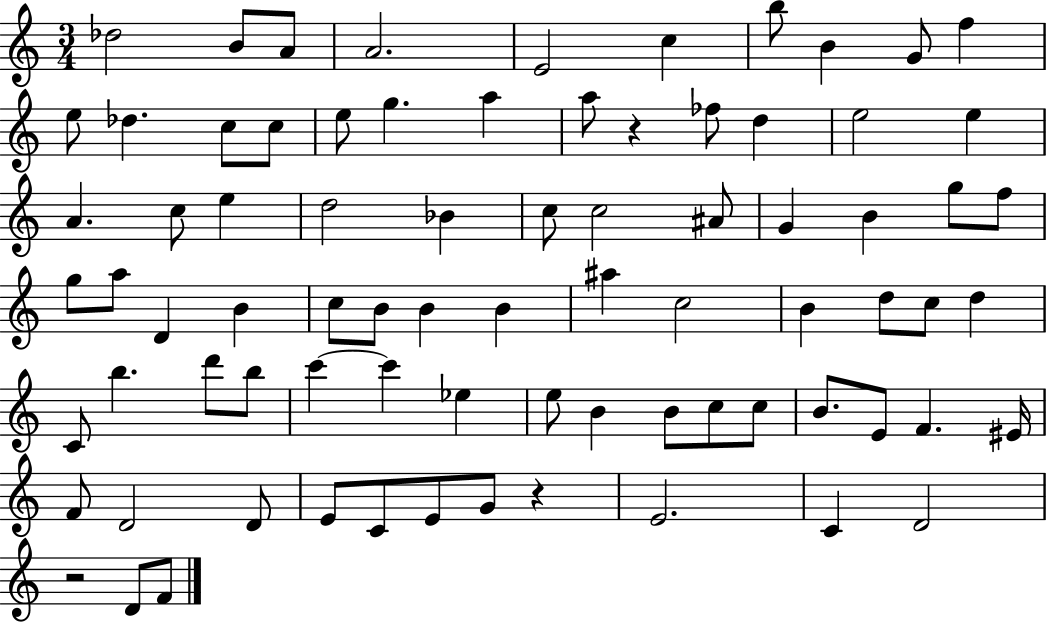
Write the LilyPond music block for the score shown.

{
  \clef treble
  \numericTimeSignature
  \time 3/4
  \key c \major
  des''2 b'8 a'8 | a'2. | e'2 c''4 | b''8 b'4 g'8 f''4 | \break e''8 des''4. c''8 c''8 | e''8 g''4. a''4 | a''8 r4 fes''8 d''4 | e''2 e''4 | \break a'4. c''8 e''4 | d''2 bes'4 | c''8 c''2 ais'8 | g'4 b'4 g''8 f''8 | \break g''8 a''8 d'4 b'4 | c''8 b'8 b'4 b'4 | ais''4 c''2 | b'4 d''8 c''8 d''4 | \break c'8 b''4. d'''8 b''8 | c'''4~ c'''4 ees''4 | e''8 b'4 b'8 c''8 c''8 | b'8. e'8 f'4. eis'16 | \break f'8 d'2 d'8 | e'8 c'8 e'8 g'8 r4 | e'2. | c'4 d'2 | \break r2 d'8 f'8 | \bar "|."
}